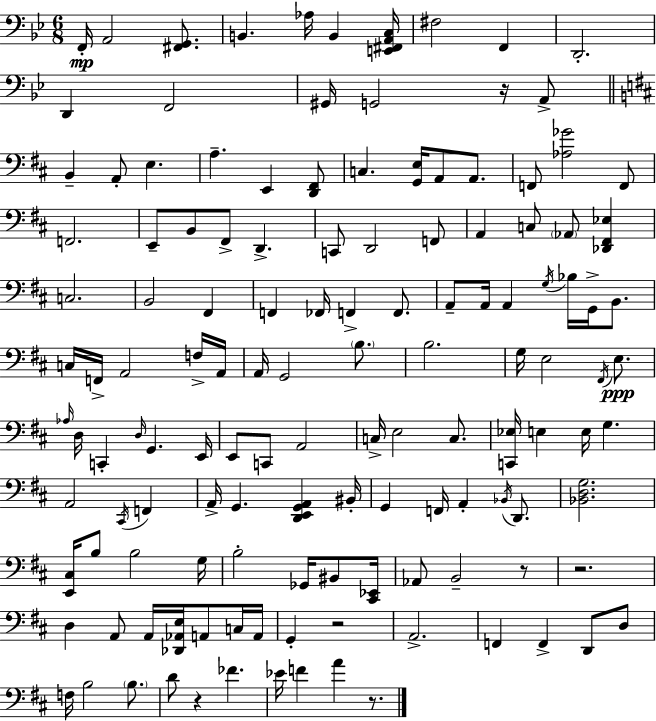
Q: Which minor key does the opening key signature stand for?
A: G minor